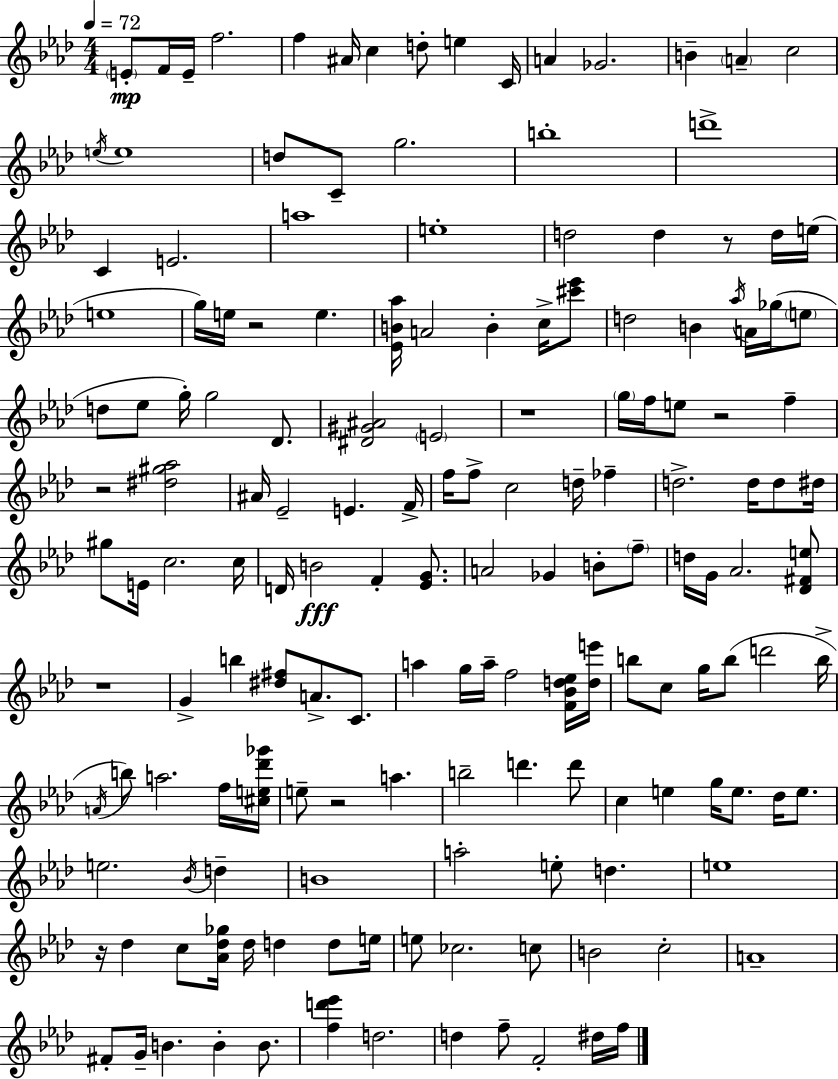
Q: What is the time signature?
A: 4/4